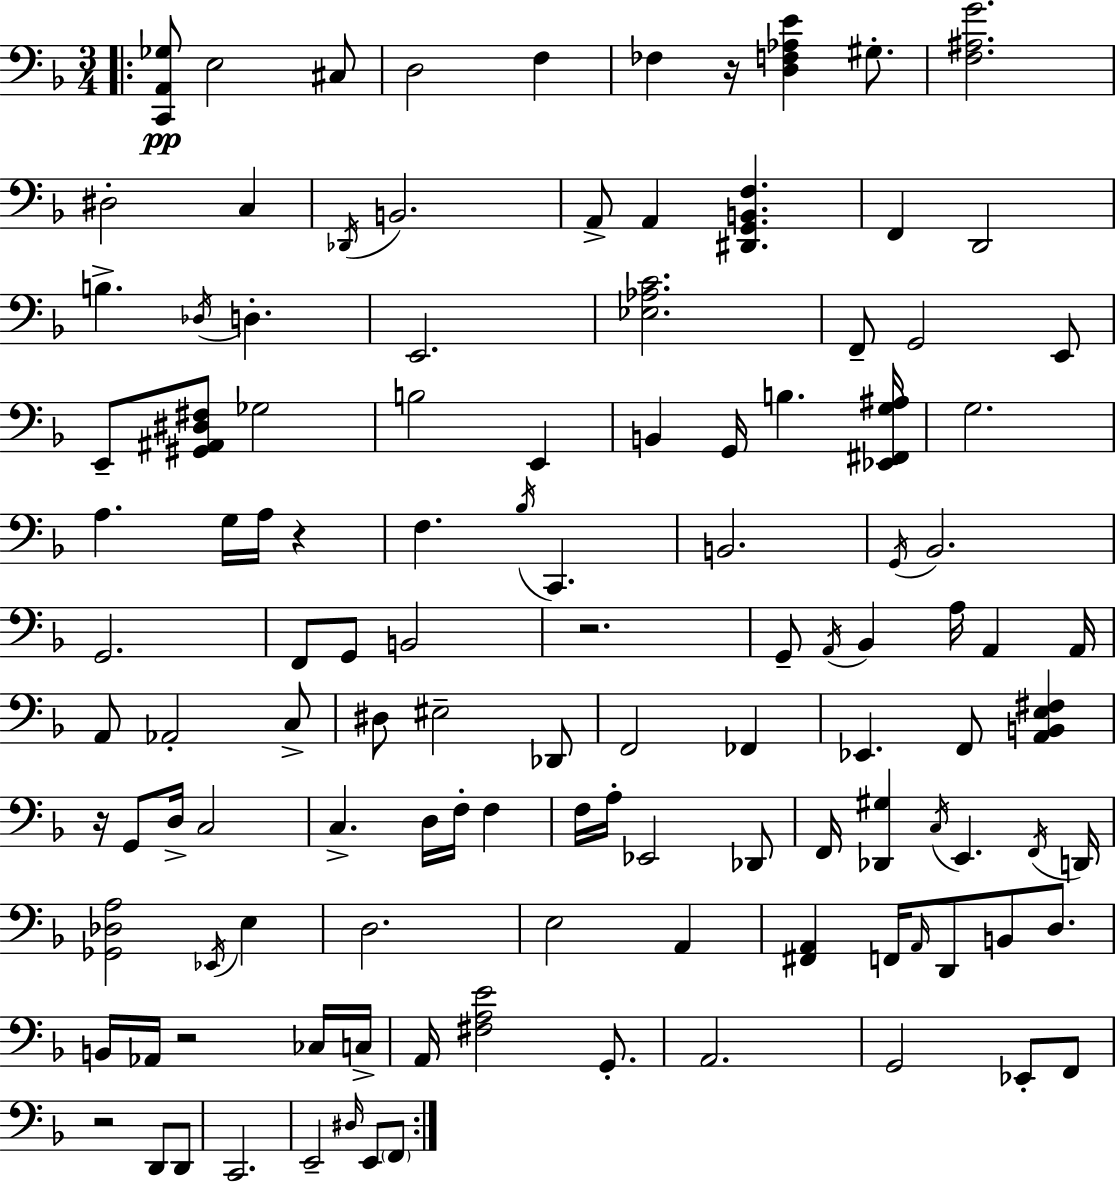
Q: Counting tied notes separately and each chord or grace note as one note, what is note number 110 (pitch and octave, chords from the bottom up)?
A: E2